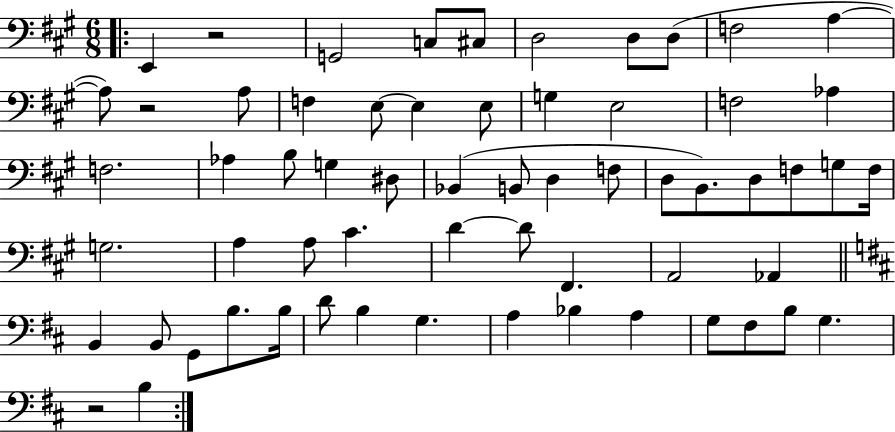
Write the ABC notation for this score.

X:1
T:
M:6/8
L:1/8
K:A clef=bass
|: E,,2 z4 | =G,,4 =C, ^C, | D,4 D, (D, | =F,4 A,2- |
A,) z4 A, | =F,2 E,- E,2 E, | =G,2 E,4 | =F,4 _A,2 |
=F,6 | _A,2 B, =G,2 ^D, | (_B,,2 =B,, D,2 =F, | D, B,,3/2) D, =F, =G, =F,/2 |
=G,6 | A,2 A, C3 | D2- D F,,3 | A,,4 _A,,2 ||
K:D clef=bass
B,,2 B,, G,, B,3/2 B,/2 | D B,2 G,3 | A,2 _B,2 A,2 | G, F, B, G,3 |
z4 B,2 :|